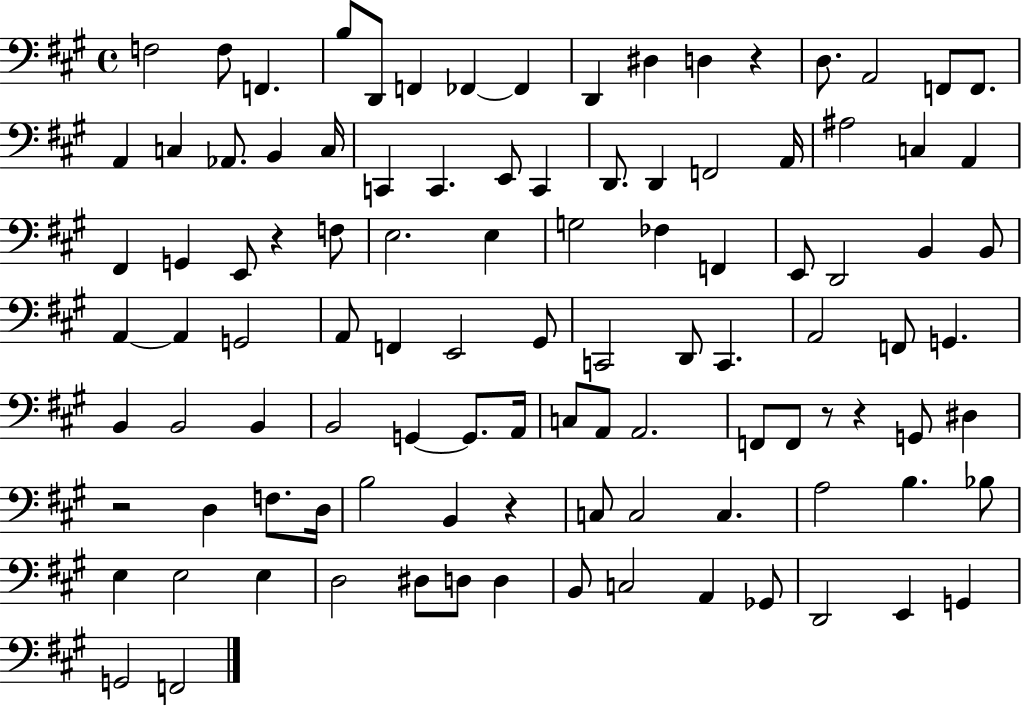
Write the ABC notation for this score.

X:1
T:
M:C
L:1/8
K:A clef=bass
=F,4 =F, =F,,3 | B, D,, =F,,2 _F,,2- _F,,2 | D,,2 ^D,2 =D,2 z2 | D,3/2 A,,4 =F,, =F,,3/2 |
A,,2 =C,2 _A,,3/2 B,,2 =C,/2 | =C,,2 =C,,3 E,, =C,,2 | D,,3/2 D,,2 =F,,4 A,,/2 | ^A,4 =C,2 =A,,2 |
F,,2 =G,,2 E,, z2 =F, | E,6 E,2 | =G,4 _F,2 =F,,2 | E,, D,,4 B,,2 B,, |
A,,2- A,,2 =G,,4 | A,, =F,,2 E,,4 G,, | =C,,4 D,, =C,,3 | A,,4 =F,, =G,,3 |
B,,2 B,,4 B,,2 | B,,4 =G,,2- =G,,3/2 A,,/2 | =C, A,, A,,6 | =F,, =F,, z z2 =G,, ^D,2 |
z4 D,2 =F,3/2 D,/2 | B,4 B,,2 z2 | =C, =C,4 =C,3 | A,4 B,3 _B, |
E,2 E,4 E,2 | D,4 ^D, =D, =D,2 | B,, =C,4 A,,2 _G,, | D,,4 E,,2 =G,,2 |
=G,,4 =F,,4 |]